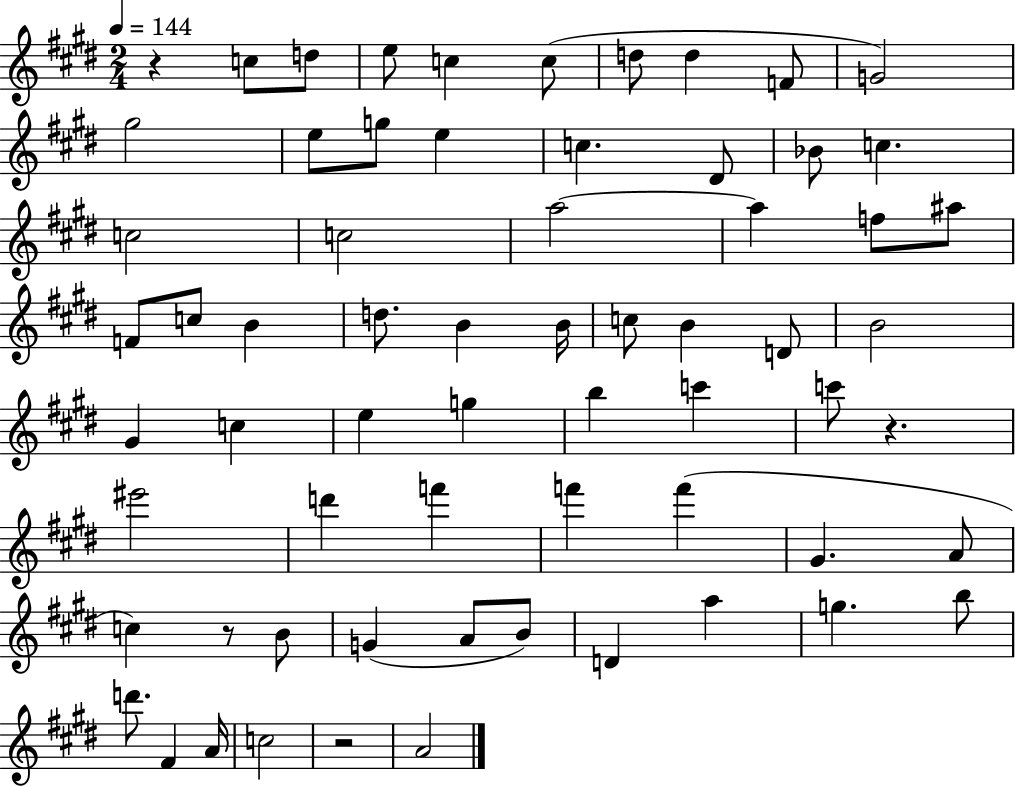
{
  \clef treble
  \numericTimeSignature
  \time 2/4
  \key e \major
  \tempo 4 = 144
  r4 c''8 d''8 | e''8 c''4 c''8( | d''8 d''4 f'8 | g'2) | \break gis''2 | e''8 g''8 e''4 | c''4. dis'8 | bes'8 c''4. | \break c''2 | c''2 | a''2~ | a''4 f''8 ais''8 | \break f'8 c''8 b'4 | d''8. b'4 b'16 | c''8 b'4 d'8 | b'2 | \break gis'4 c''4 | e''4 g''4 | b''4 c'''4 | c'''8 r4. | \break eis'''2 | d'''4 f'''4 | f'''4 f'''4( | gis'4. a'8 | \break c''4) r8 b'8 | g'4( a'8 b'8) | d'4 a''4 | g''4. b''8 | \break d'''8. fis'4 a'16 | c''2 | r2 | a'2 | \break \bar "|."
}